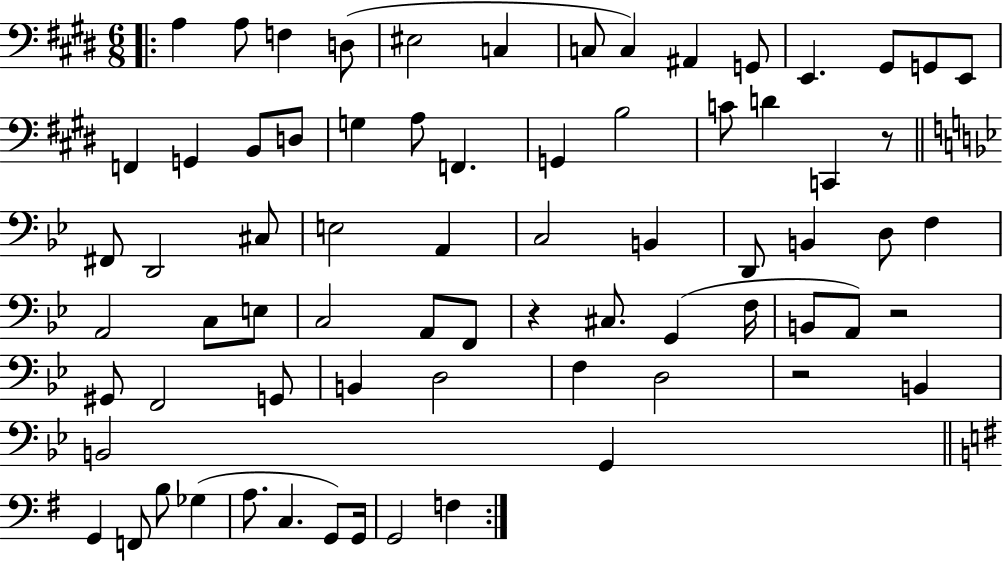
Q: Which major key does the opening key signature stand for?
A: E major